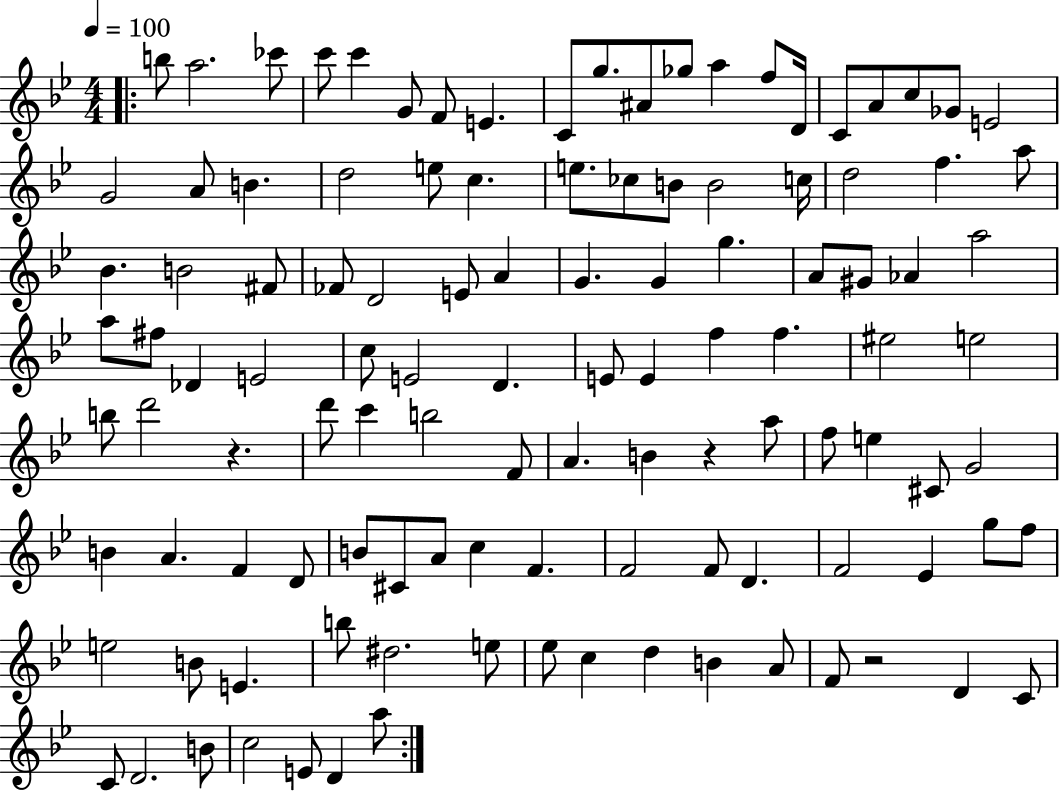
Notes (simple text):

B5/e A5/h. Cb6/e C6/e C6/q G4/e F4/e E4/q. C4/e G5/e. A#4/e Gb5/e A5/q F5/e D4/s C4/e A4/e C5/e Gb4/e E4/h G4/h A4/e B4/q. D5/h E5/e C5/q. E5/e. Cb5/e B4/e B4/h C5/s D5/h F5/q. A5/e Bb4/q. B4/h F#4/e Fb4/e D4/h E4/e A4/q G4/q. G4/q G5/q. A4/e G#4/e Ab4/q A5/h A5/e F#5/e Db4/q E4/h C5/e E4/h D4/q. E4/e E4/q F5/q F5/q. E#5/h E5/h B5/e D6/h R/q. D6/e C6/q B5/h F4/e A4/q. B4/q R/q A5/e F5/e E5/q C#4/e G4/h B4/q A4/q. F4/q D4/e B4/e C#4/e A4/e C5/q F4/q. F4/h F4/e D4/q. F4/h Eb4/q G5/e F5/e E5/h B4/e E4/q. B5/e D#5/h. E5/e Eb5/e C5/q D5/q B4/q A4/e F4/e R/h D4/q C4/e C4/e D4/h. B4/e C5/h E4/e D4/q A5/e